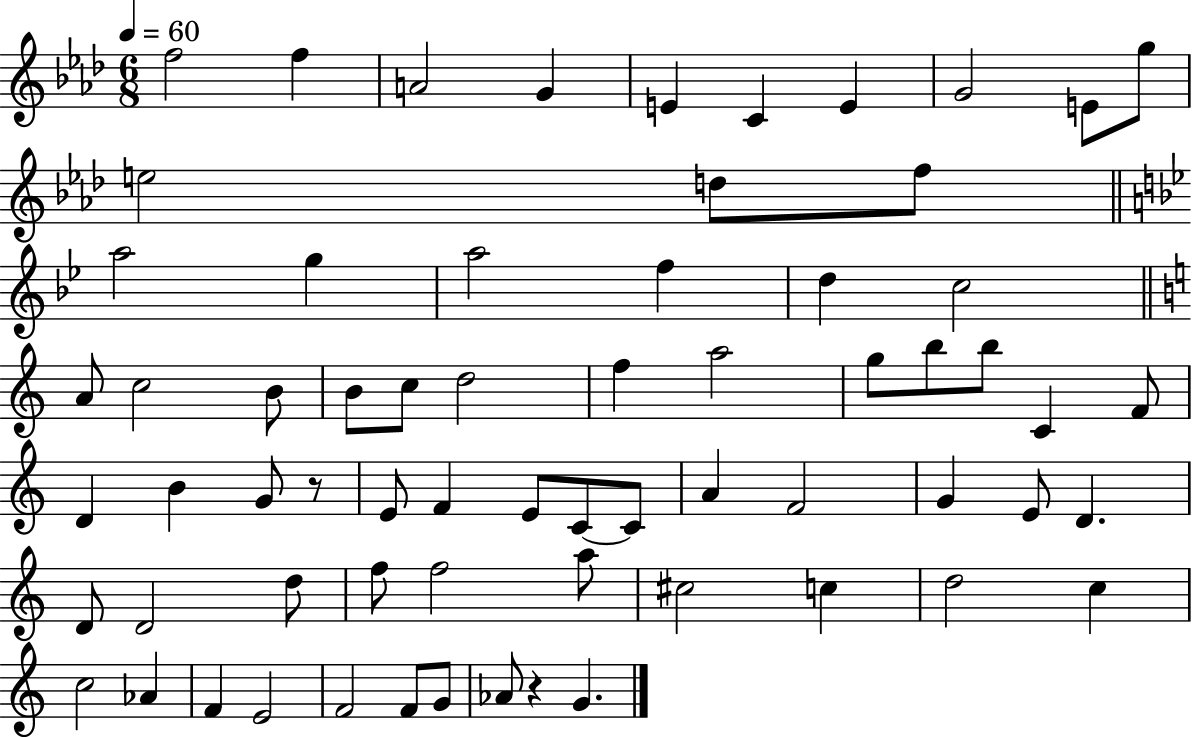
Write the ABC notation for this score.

X:1
T:
M:6/8
L:1/8
Q:1/4=60
K:Ab
f4 f2 | =A4 G2 | =E2 C2 =E2 | G4 =E g |
=e4 =d f ||
K:Gm
a4 g2 | a4 f2 | d2 c4 ||
K:Am
A c4 B | B c d4 | f2 a4 | g b b C2 F |
D2 B2 G z | E F2 E C- C | A2 F4 | G2 E D3 |
D D4 d | f f4 a | ^c4 =c2 | d4 c2 |
c4 _A2 | F2 E4 | F4 F G | _A z2 G3 |]